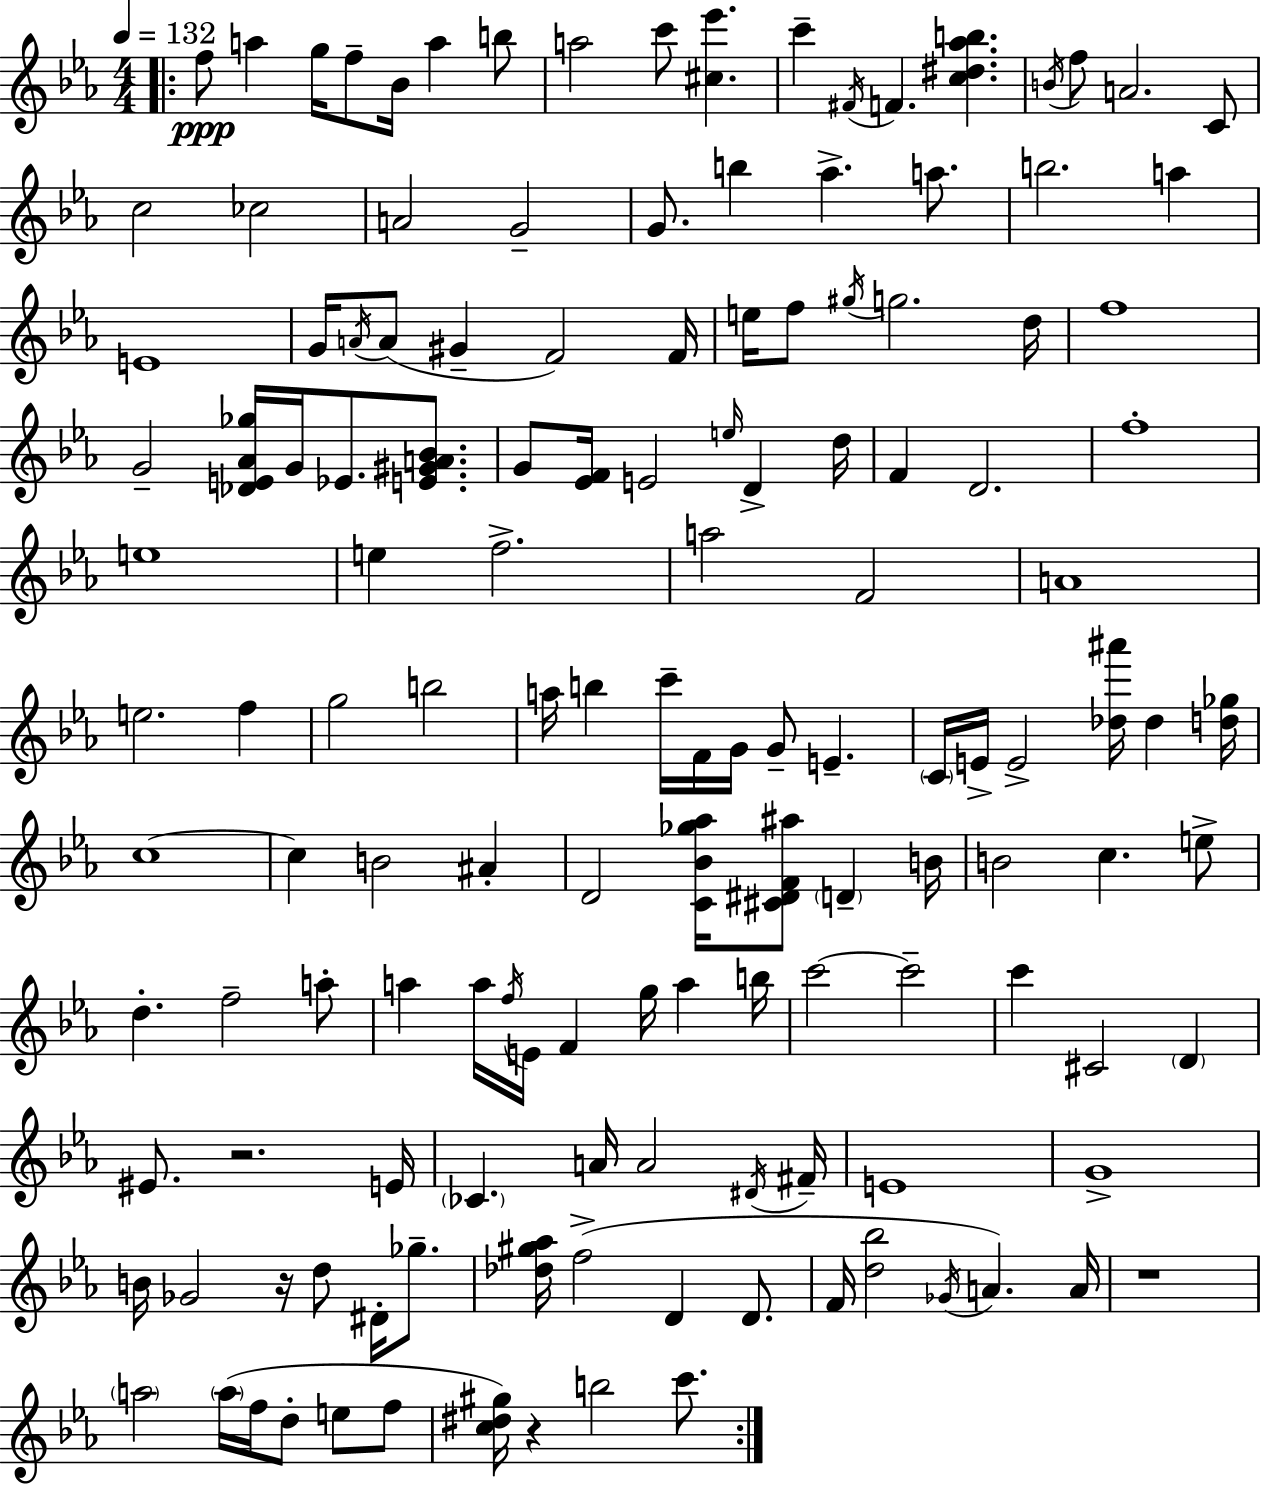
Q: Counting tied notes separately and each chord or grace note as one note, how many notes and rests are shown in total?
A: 142